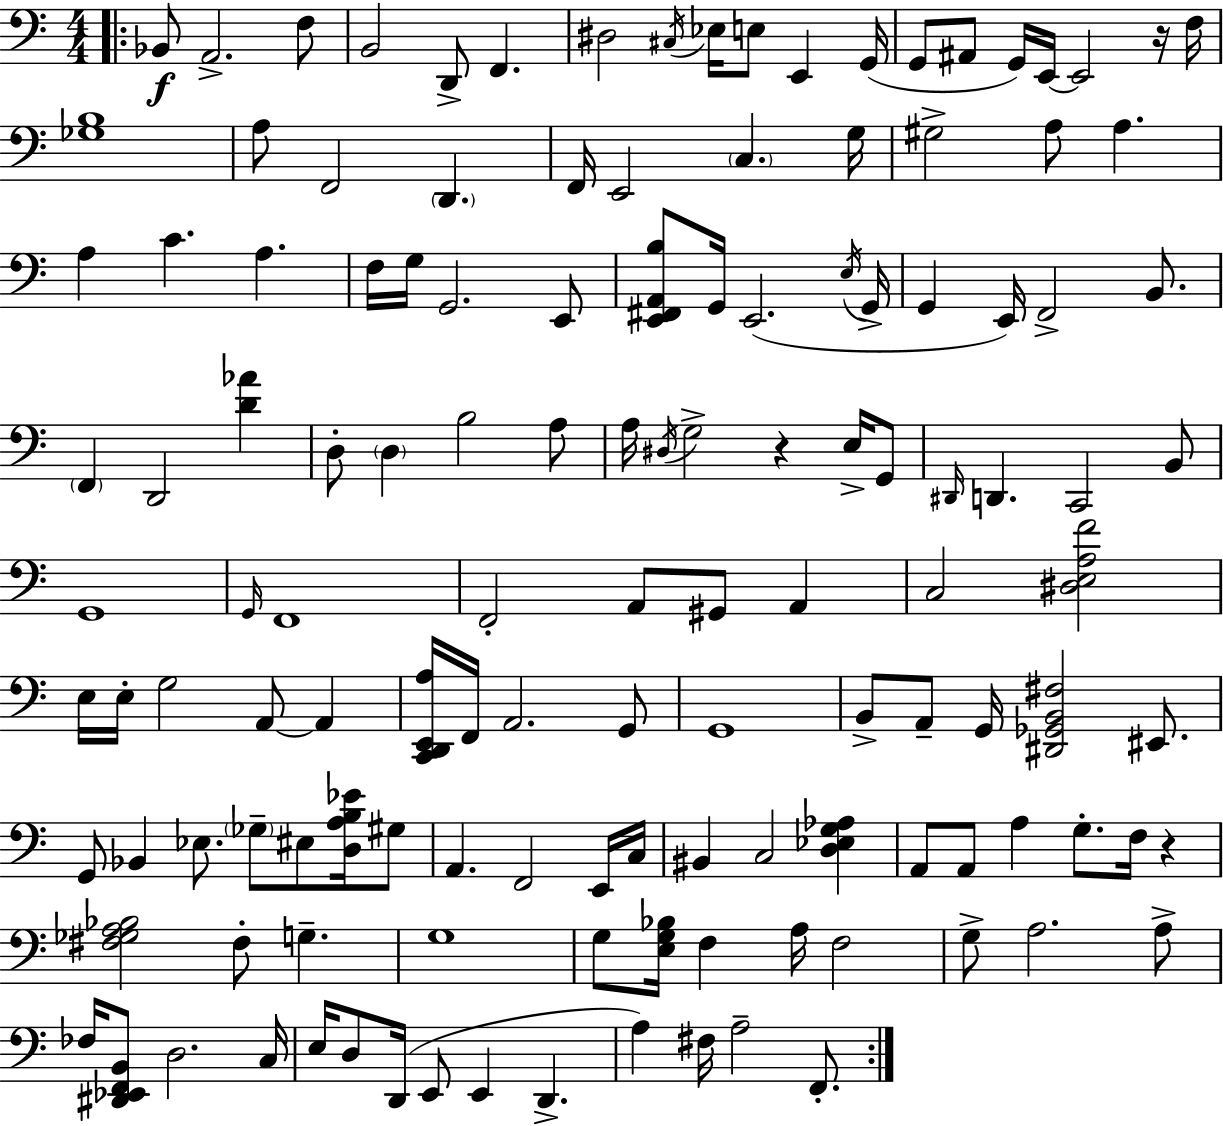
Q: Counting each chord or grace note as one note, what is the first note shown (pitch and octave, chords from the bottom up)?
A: Bb2